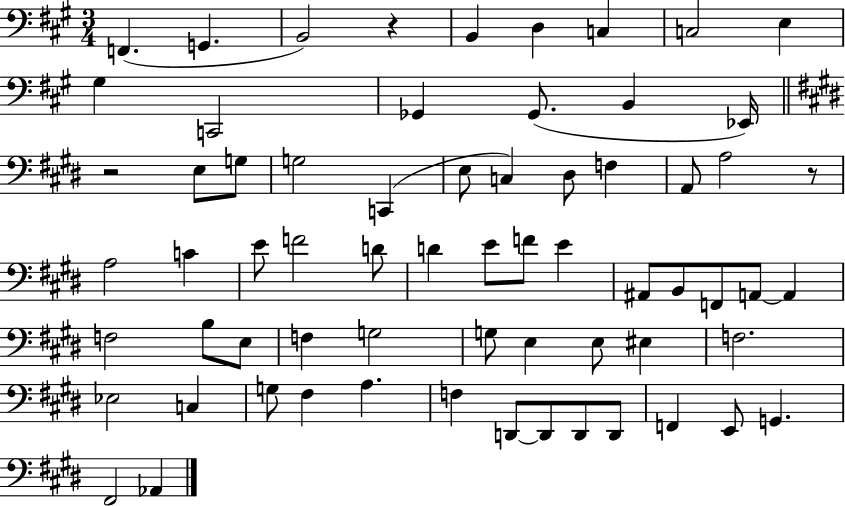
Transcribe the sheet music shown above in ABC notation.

X:1
T:
M:3/4
L:1/8
K:A clef=bass
(=F,,3 =G,,3 | B,,4) z2 | B,,2 D,2 =C,2 | =C,4 E,2 |
G,2 =C,,4 | _G,,2 (_G,,3/2 B,,2 _E,,/2) ||
K:E clef=bass
z4 E, =G, | =G,4 (=C,,2 | E, =C,2) D, =F,2 | A,, A,4 z |
A,4 =C2 | E =F4 =D | =D2 E =F E2 | ^A,, B,, =F,, =A,,- =A,,2 |
=F,4 B, E, | =F,2 =G,4 | =G, E,2 E, ^E,2 | =F,6 |
_E,4 =C,2 | =G, F,2 A,3 | =F,2 =D,,- =D,, =D,, =D,, | =F,,2 E,, =G,,3 |
F,,4 _A,,2 |]